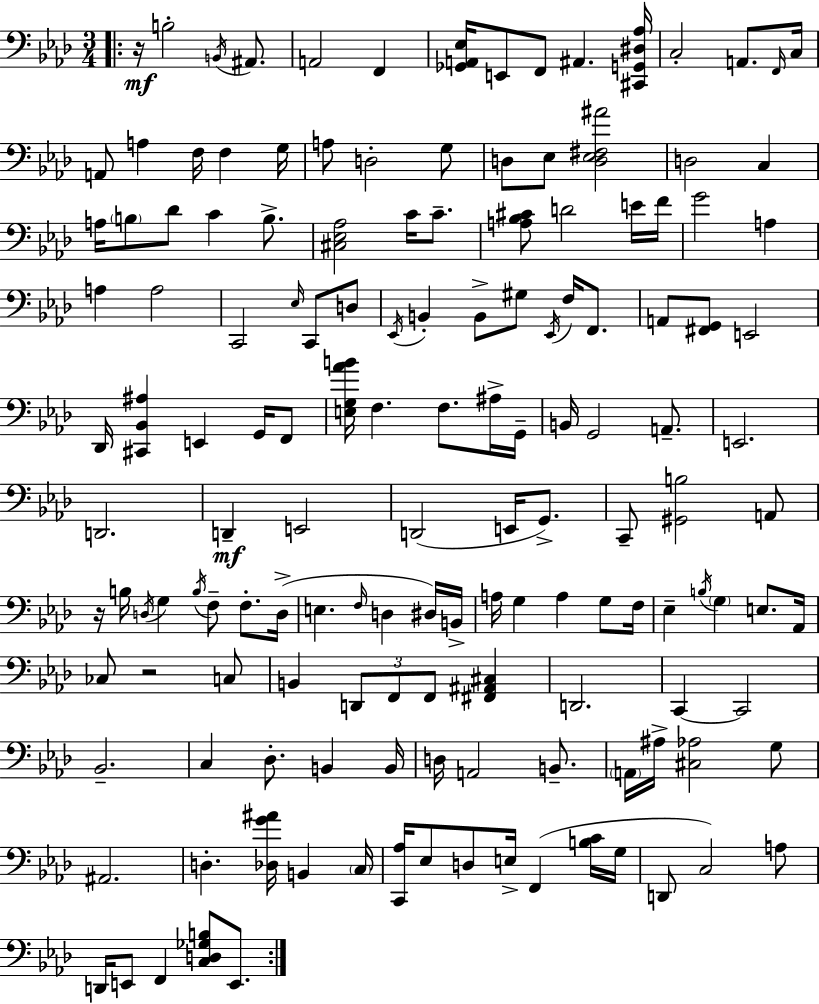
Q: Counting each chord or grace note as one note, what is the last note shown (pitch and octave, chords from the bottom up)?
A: E2